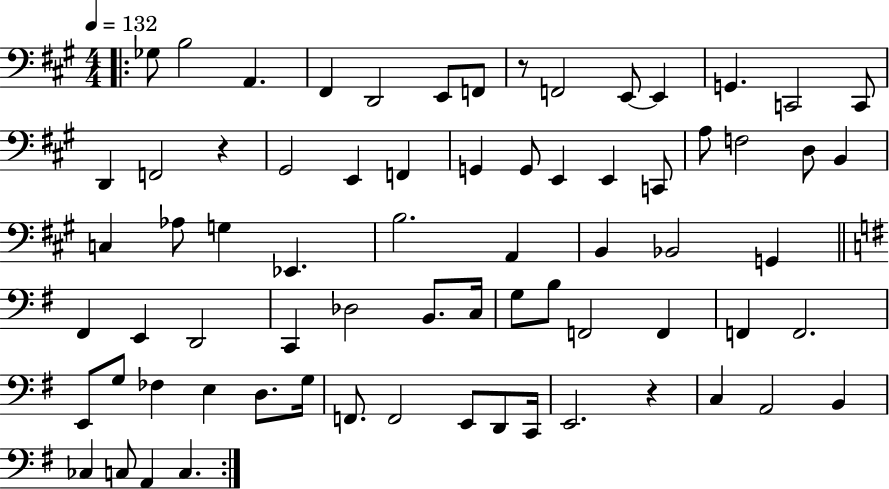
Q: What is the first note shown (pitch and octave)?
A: Gb3